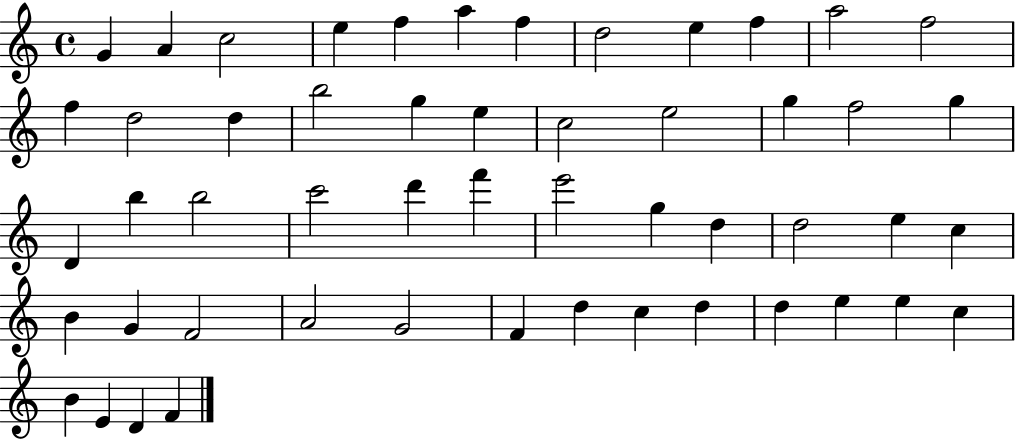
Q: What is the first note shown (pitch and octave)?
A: G4